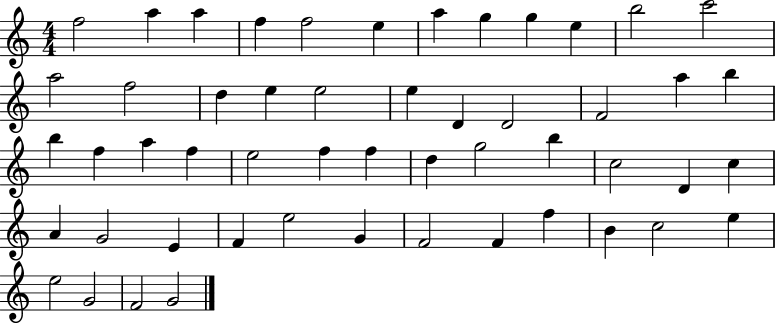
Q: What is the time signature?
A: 4/4